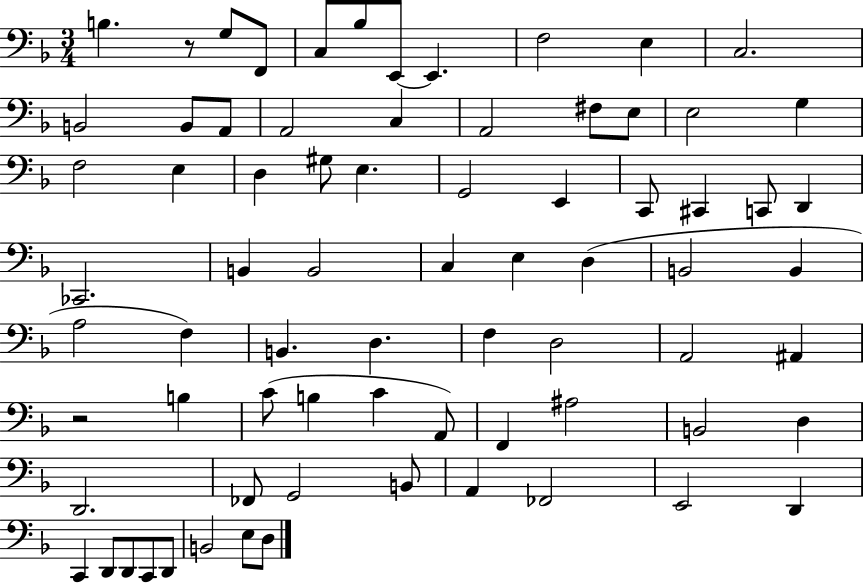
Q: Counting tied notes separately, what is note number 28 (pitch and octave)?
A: C2